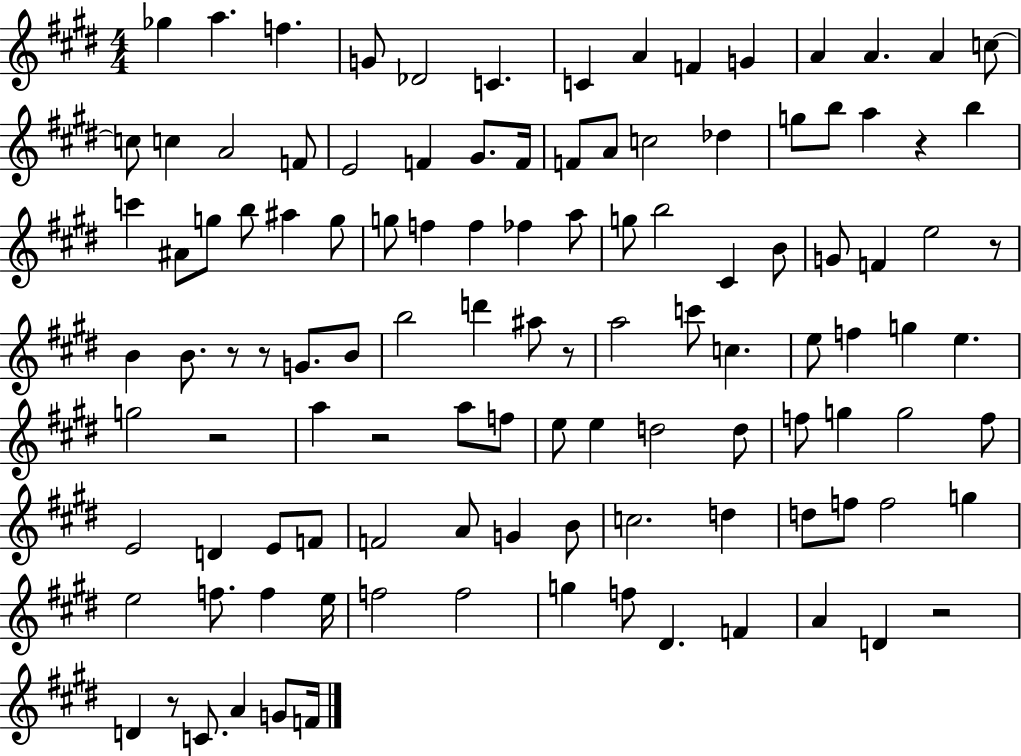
Gb5/q A5/q. F5/q. G4/e Db4/h C4/q. C4/q A4/q F4/q G4/q A4/q A4/q. A4/q C5/e C5/e C5/q A4/h F4/e E4/h F4/q G#4/e. F4/s F4/e A4/e C5/h Db5/q G5/e B5/e A5/q R/q B5/q C6/q A#4/e G5/e B5/e A#5/q G5/e G5/e F5/q F5/q Fb5/q A5/e G5/e B5/h C#4/q B4/e G4/e F4/q E5/h R/e B4/q B4/e. R/e R/e G4/e. B4/e B5/h D6/q A#5/e R/e A5/h C6/e C5/q. E5/e F5/q G5/q E5/q. G5/h R/h A5/q R/h A5/e F5/e E5/e E5/q D5/h D5/e F5/e G5/q G5/h F5/e E4/h D4/q E4/e F4/e F4/h A4/e G4/q B4/e C5/h. D5/q D5/e F5/e F5/h G5/q E5/h F5/e. F5/q E5/s F5/h F5/h G5/q F5/e D#4/q. F4/q A4/q D4/q R/h D4/q R/e C4/e. A4/q G4/e F4/s